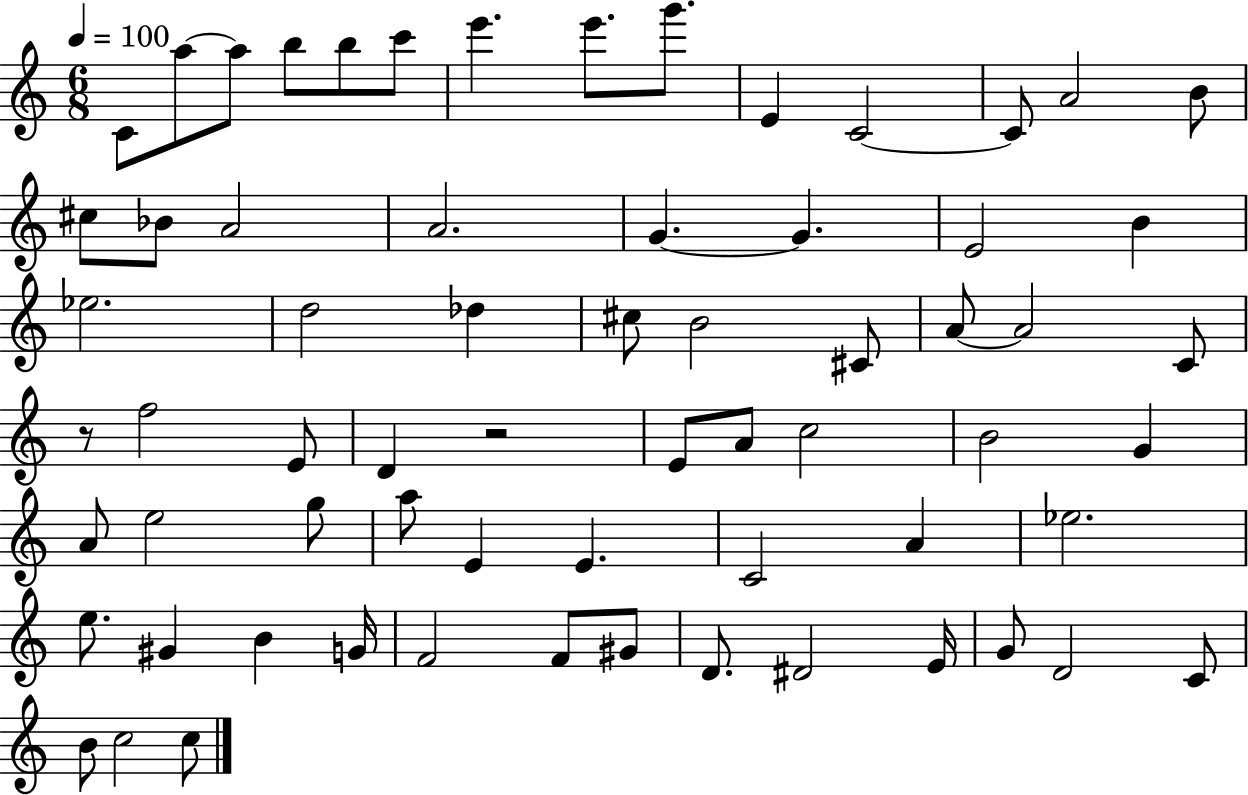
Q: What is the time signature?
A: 6/8